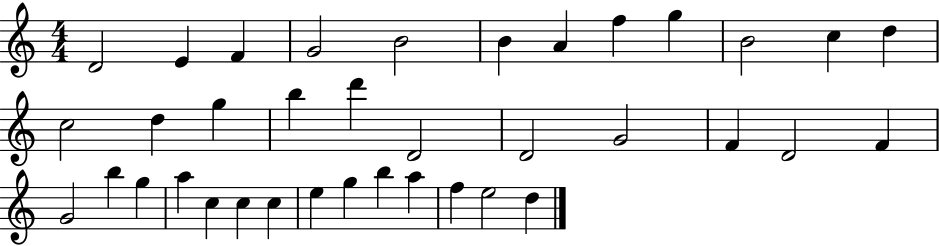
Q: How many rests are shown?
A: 0